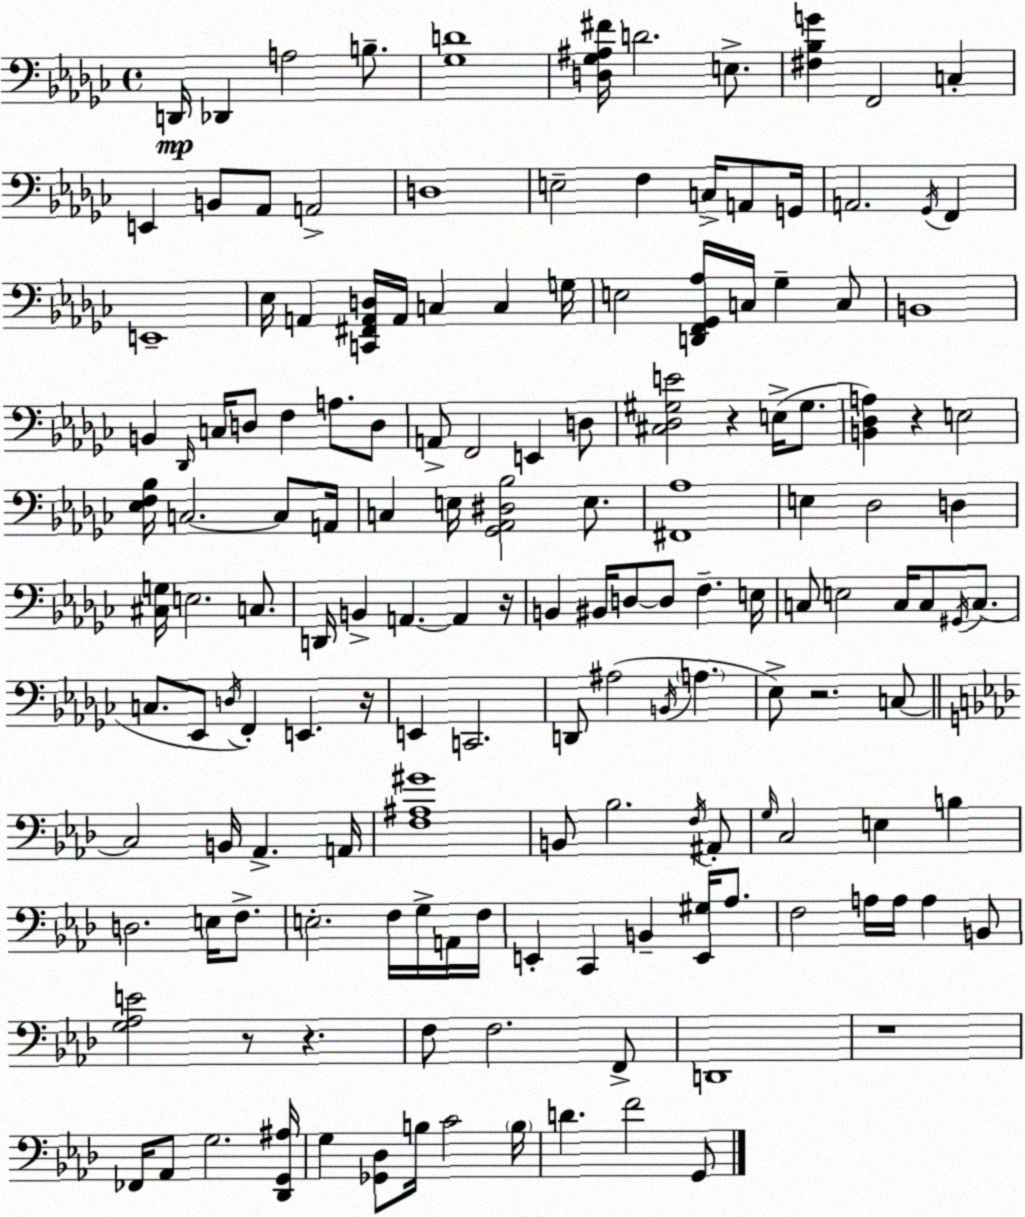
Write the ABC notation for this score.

X:1
T:
M:C
L:1/8
K:Ebm clef=bass
!mp!=D,,/2 _D,,2 =A,4 !tenuto!=B,3/2 | [G,=D]8 | [=D,G,^A,^F]/2 =D6 !accent!=E,3/2 | [^F,B,=G]2 =F,,4 .=C,2 |
=E,,2 =B,, A,, !accent!=A,,4 | =D,8 | !tenuto!=E,4 F,2 !accent!=C,/2 =A,, =G,,/2 | =A,,6 {/G,,/2} F,,2 |
!tenuto!=E,,8 | E,/2 =A,,2 [=C,,^F,,=A,,=D,]/2 =A,,/2 =C,2 =C,2 =G,/2 | =E,4 [=D,,F,,G,,A,]/2 =C,/2 !tenuto!G,2 =C, | =B,,8 |
=B,,2 {D,,/2} =C,/2 =D, F,2 =A,3/2 =D, | !accent!=A,, F,,4 =E,,2 =D, | [^C,D,^G,=E]4 z2 (!accent!=E,/2 ^G,3/2 | [=B,,D,=A,]2) z2 =E,4 |
[E,F,B,]/2 =C,6- =C, =A,,/2 | =C,2 =E,/2 [G,,A,,^D,B,]4 =E,3/2 | [^F,,A,]8 | =E,2 D,4 =D,2 |
[^C,=G,]/2 =E,6 =C,3/2 | =D,,/2 !accent!=B,,2 =A,,3- =A,,2 z/2 | =B,,2 ^B,,/2 =D,- =D, !tenuto!F,3 =E,/2 | =C, =E,4 =C,/2 =C, {/^G,,/2} (=C,3/2 |
=C,3/2 E,, {/=D,/2} .F,,2) =E,,3 z/2 | =E,,2 =C,,6 | =D,, (^A,4 {/=B,,/2} =A,3 | !accent!E,) z6 =C,- ||
K:Fm clef=bass
C,4 =B,,/2 !accent!A,,3 =A,,/2 | [F,^A,^G]8 | =B,, _B,6 {/F,/2} .^A,, | {G,/2} C,4 =E,2 =B,2 |
=D,6 =E,/2 !accent!F,3/2 | .=E,6 F,/2 !accent!G,/2 =A,,/2 F,/2 | .=E,,2 C,,2 !tenuto!=B,,2 [=E,,^G,]/2 A,3/2 | F,4 =A,/2 =A,/2 =A,2 =B,, |
[G,A,=E]4 z z3 | F, F,6 !accent!F,, | =D,,8 | z8 |
_F,,/2 A,, G,6 [D,,G,,^A,]/2 | G,2 [_G,,D,] =B,/2 C4 =B,/2 | =D3 F4 G,, |]